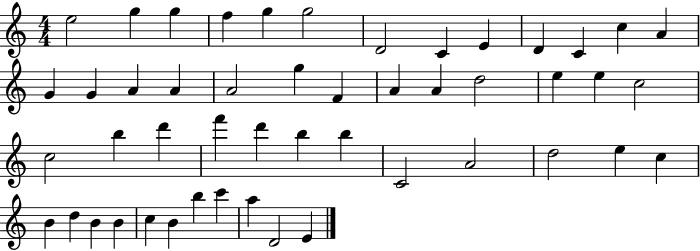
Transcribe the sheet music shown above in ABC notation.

X:1
T:
M:4/4
L:1/8
K:C
e4 g2 g2 | f2 g2 g4 | D4 C2 E2 | D2 C2 c2 A2 |
G2 G2 A2 A2 | A4 g2 F2 | A2 A2 d4 | e2 e2 c4 |
c4 b2 d'2 | f'2 d'2 b2 b2 | C4 A4 | d4 e2 c2 |
B2 d2 B2 B2 | c2 B2 b2 c'2 | a2 D4 E2 |]